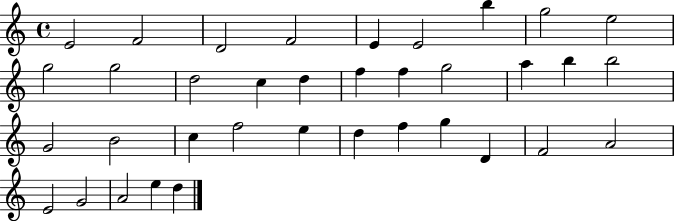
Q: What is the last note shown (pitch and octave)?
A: D5